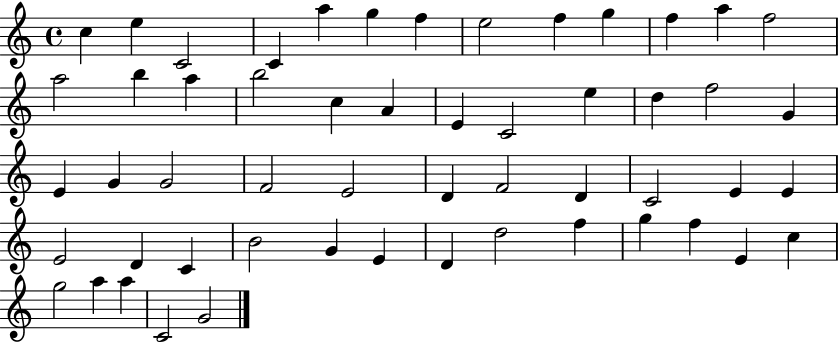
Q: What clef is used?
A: treble